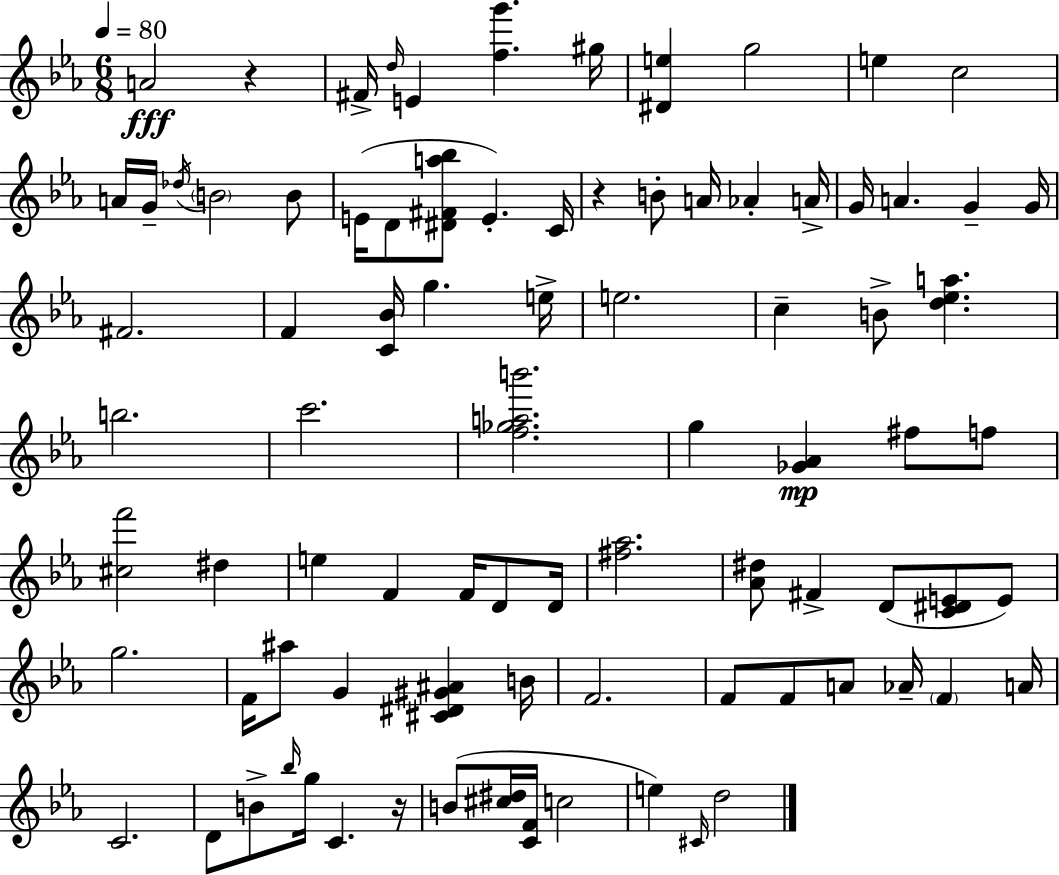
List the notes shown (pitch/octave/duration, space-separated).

A4/h R/q F#4/s {D5/s} E4/q [F5,G6]/q. G#5/s [D#4,E5]/q G5/h E5/q C5/h A4/s G4/s {Db5/s} B4/h B4/e E4/s D4/e [D#4,F#4,A5,Bb5]/e E4/q. C4/s R/q B4/e A4/s Ab4/q A4/s G4/s A4/q. G4/q G4/s F#4/h. F4/q [C4,Bb4]/s G5/q. E5/s E5/h. C5/q B4/e [D5,Eb5,A5]/q. B5/h. C6/h. [F5,Gb5,A5,B6]/h. G5/q [Gb4,Ab4]/q F#5/e F5/e [C#5,F6]/h D#5/q E5/q F4/q F4/s D4/e D4/s [F#5,Ab5]/h. [Ab4,D#5]/e F#4/q D4/e [C4,D#4,E4]/e E4/e G5/h. F4/s A#5/e G4/q [C#4,D#4,G#4,A#4]/q B4/s F4/h. F4/e F4/e A4/e Ab4/s F4/q A4/s C4/h. D4/e B4/e {Bb5/s} G5/s C4/q. R/s B4/e [C#5,D#5]/s [C4,F4]/s C5/h E5/q {C#4/s} D5/h